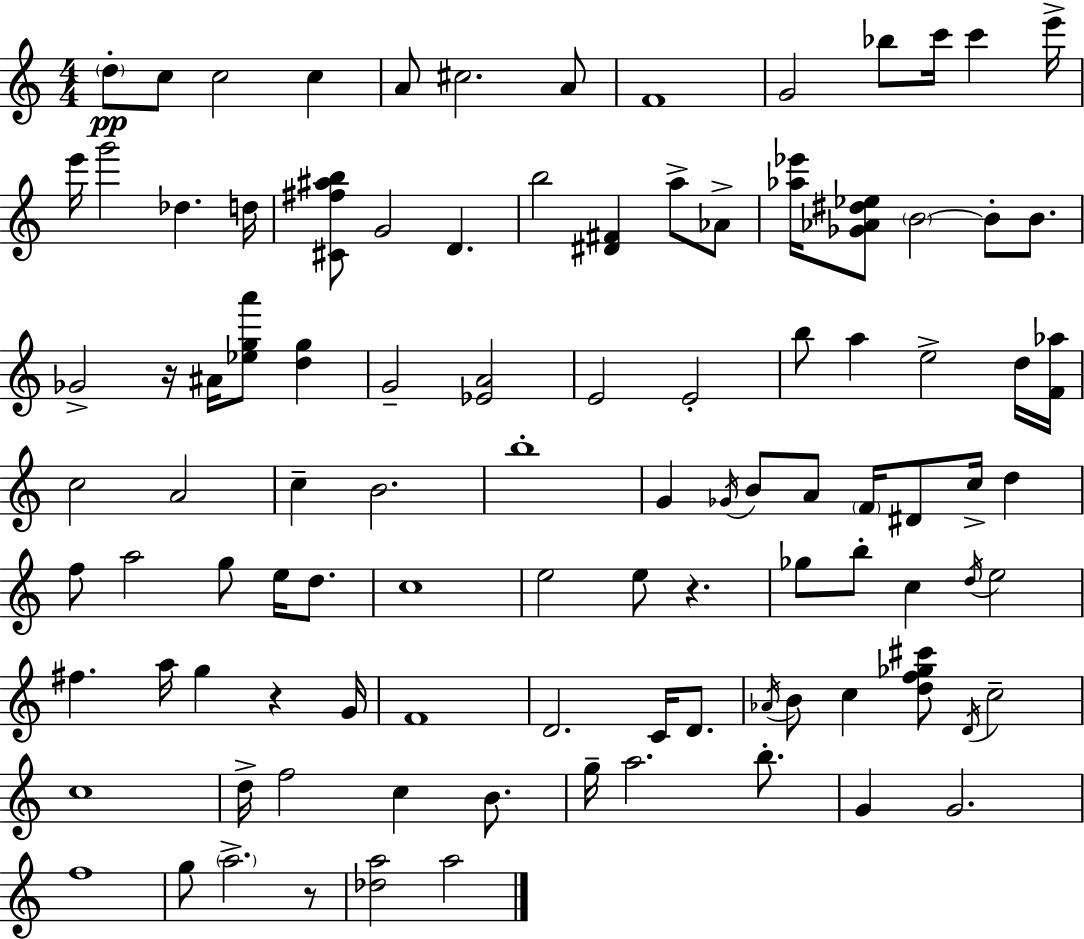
X:1
T:
M:4/4
L:1/8
K:Am
!pp!.d c c4 c2 | A ^c6 A | F8 | G4 _b c'/2 c'2 !accent!e'/2 |
e'/2 g'4 _d3 =d/2 | [^C^f^ab] G4 D3 | b4 [^D^F]2 !accent!a !accent!_A | [_a_e']/2 [_G_A^d_e] B4- .B B3/2 |
!accent!_G4 z/2 ^A/2 [_e=g=a'] [d=g]2 | !tenuto!G4 [_EA]4 | E4 .E4 | b a2 !accent!e4 d/2 [F_a]/2 |
c4 A4 | !tenuto!c2 B6 | .b8 | G2 {/_G/2} B A F/2 ^D !accent!c/2 =d2 |
f a4 g e/2 d3/2 | c8 | e4 e z3 | _g .b c2 {/d/2} e4 |
^f3 a/2 g2 z2 G/2 | F8 | D6 C/2 D3/2 | {/_A/2} B c2 [df_g^c'] {/D/2} !tenuto!=c4 |
c8 | !accent!d/2 f4 c2 B3/2 | !tenuto!g/2 a6 .b3/2 | G2 G6 |
f8 | g !accent!a6 z | [_da]4 a4 |]